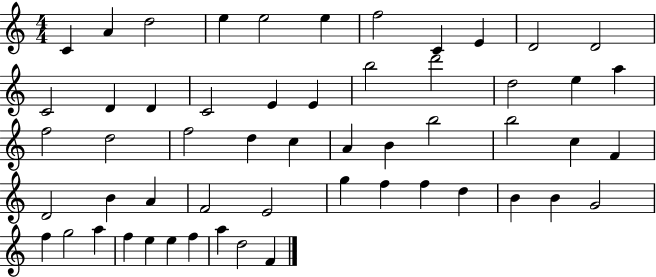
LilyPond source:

{
  \clef treble
  \numericTimeSignature
  \time 4/4
  \key c \major
  c'4 a'4 d''2 | e''4 e''2 e''4 | f''2 c'4 e'4 | d'2 d'2 | \break c'2 d'4 d'4 | c'2 e'4 e'4 | b''2 d'''2 | d''2 e''4 a''4 | \break f''2 d''2 | f''2 d''4 c''4 | a'4 b'4 b''2 | b''2 c''4 f'4 | \break d'2 b'4 a'4 | f'2 e'2 | g''4 f''4 f''4 d''4 | b'4 b'4 g'2 | \break f''4 g''2 a''4 | f''4 e''4 e''4 f''4 | a''4 d''2 f'4 | \bar "|."
}